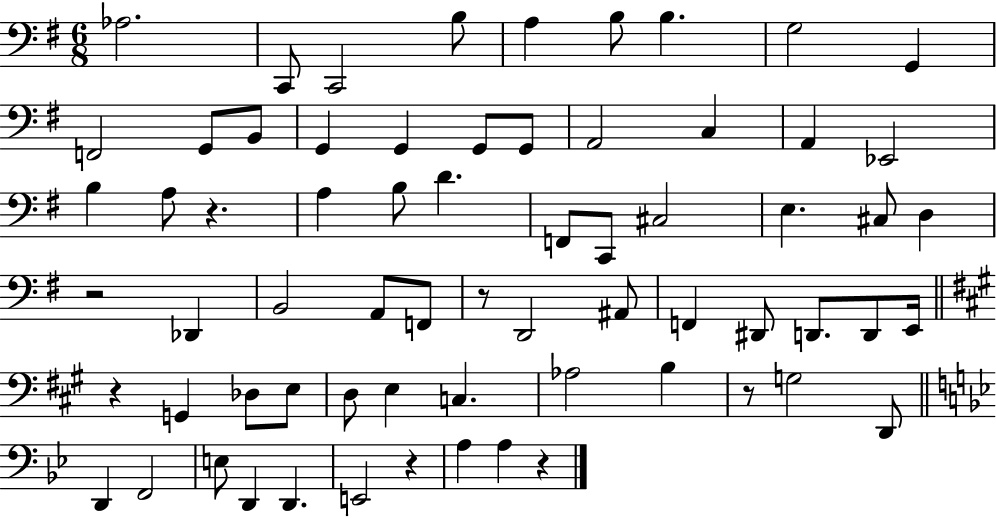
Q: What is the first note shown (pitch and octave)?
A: Ab3